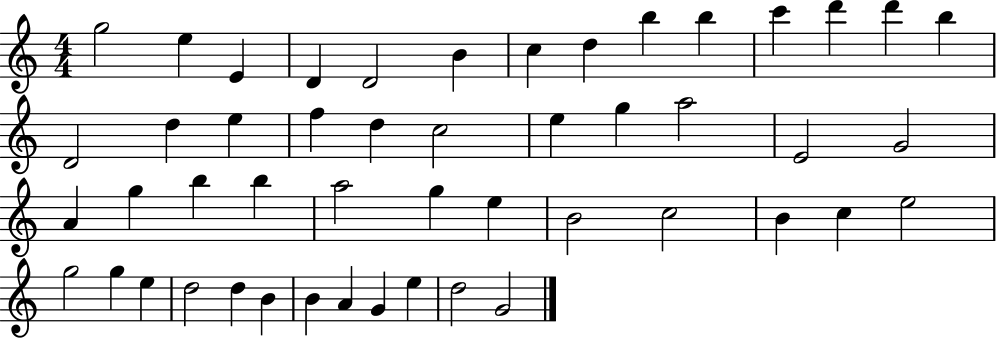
G5/h E5/q E4/q D4/q D4/h B4/q C5/q D5/q B5/q B5/q C6/q D6/q D6/q B5/q D4/h D5/q E5/q F5/q D5/q C5/h E5/q G5/q A5/h E4/h G4/h A4/q G5/q B5/q B5/q A5/h G5/q E5/q B4/h C5/h B4/q C5/q E5/h G5/h G5/q E5/q D5/h D5/q B4/q B4/q A4/q G4/q E5/q D5/h G4/h